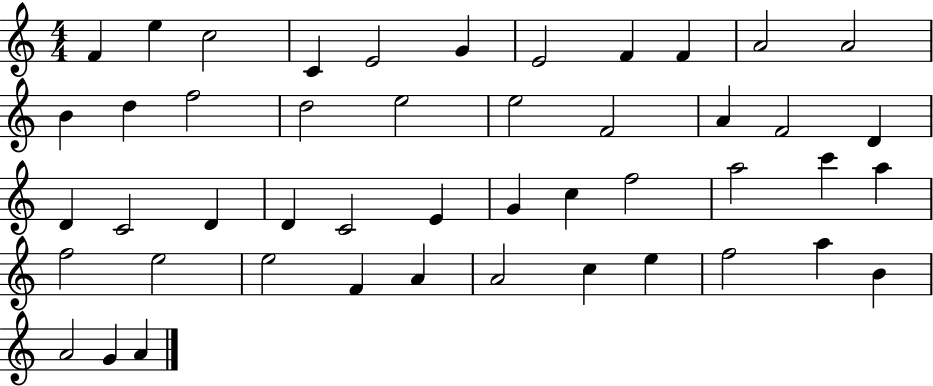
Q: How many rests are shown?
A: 0